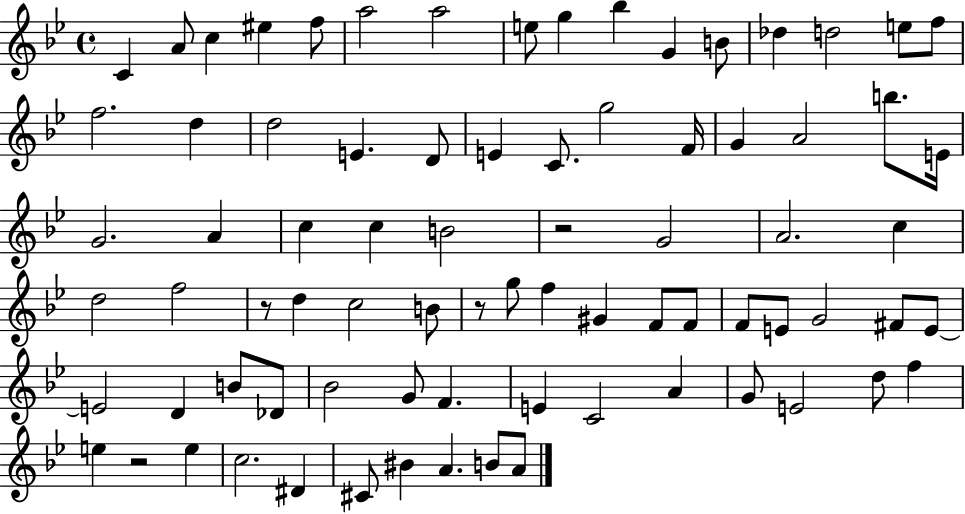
X:1
T:
M:C
L:1/8
K:Bb
C2 A c2 ^e2 f | a4 a4 | =e g2 b2 G2 =B | _d2 =d4 =e f |
f6 d2 | d4 =E3 D | =E2 C3/2 g4 F/2 | G2 A4 =b3/2 =E/2 |
G6 A2 | c2 c2 =B4 | z4 G4 | A6 c2 |
d4 f4 | z d2 c4 =B | z g f2 ^G2 F F | F =E G4 ^F =E- |
=E4 D2 =B _D | B4 G F3 | =E2 C4 A2 | G =E4 d f2 |
=e2 z4 =e2 | c6 ^D2 | ^C ^B2 A3 =B A |]